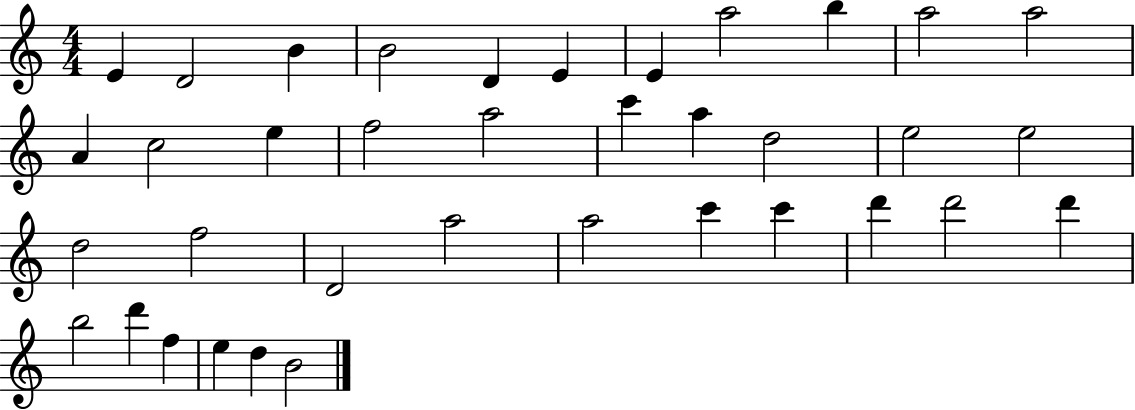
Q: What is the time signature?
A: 4/4